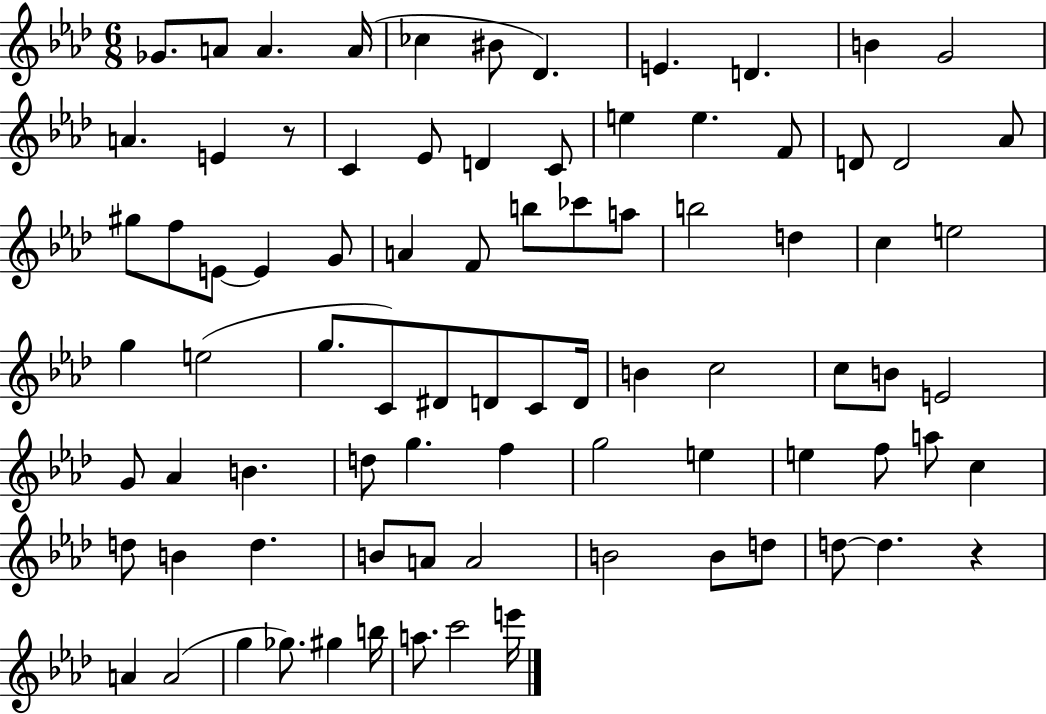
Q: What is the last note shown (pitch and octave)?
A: E6